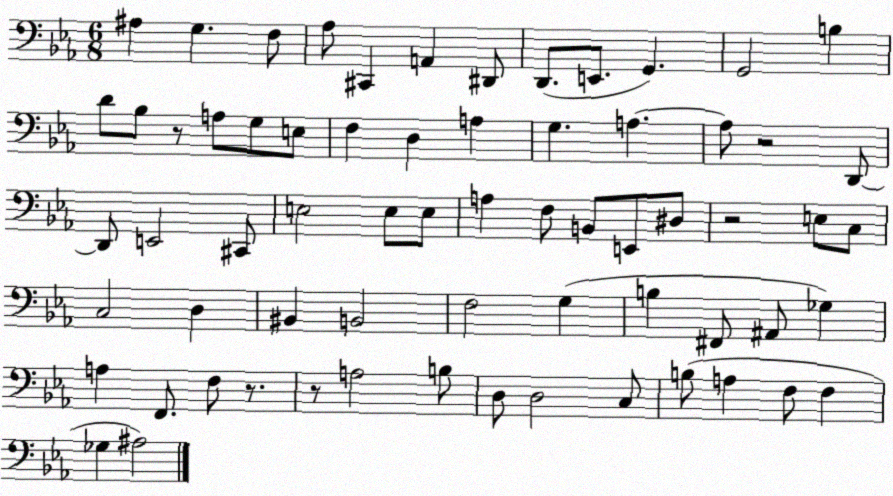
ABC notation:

X:1
T:
M:6/8
L:1/8
K:Eb clef=bass
^A,2 G,3 F, | A, ^C,,2 =A,,2 ^D,, | (D,,3/2 =E,,3/2 G,,3) | G,,4 =B,2 |
D B, z =A, G, =E, | F,2 D,2 =A,2 | G,3 =A,3- | =A, z4 D,,- |
D,, =E,,4 ^C,, | =E,4 =E, =E, | =A,2 F, =B,, =E,, ^D, | z4 =E, C, |
C,4 D,2 | ^B,,2 =B,,4 | F,4 (G,2 | =B,2 ^F,, ^A,, _G,2) |
=A,2 F,,3/2 F, z3/2 | z =A,4 =B, | D, D,4 C, | (=B, =A,2 F, F,2 |
_G,2 ^A,4) |]